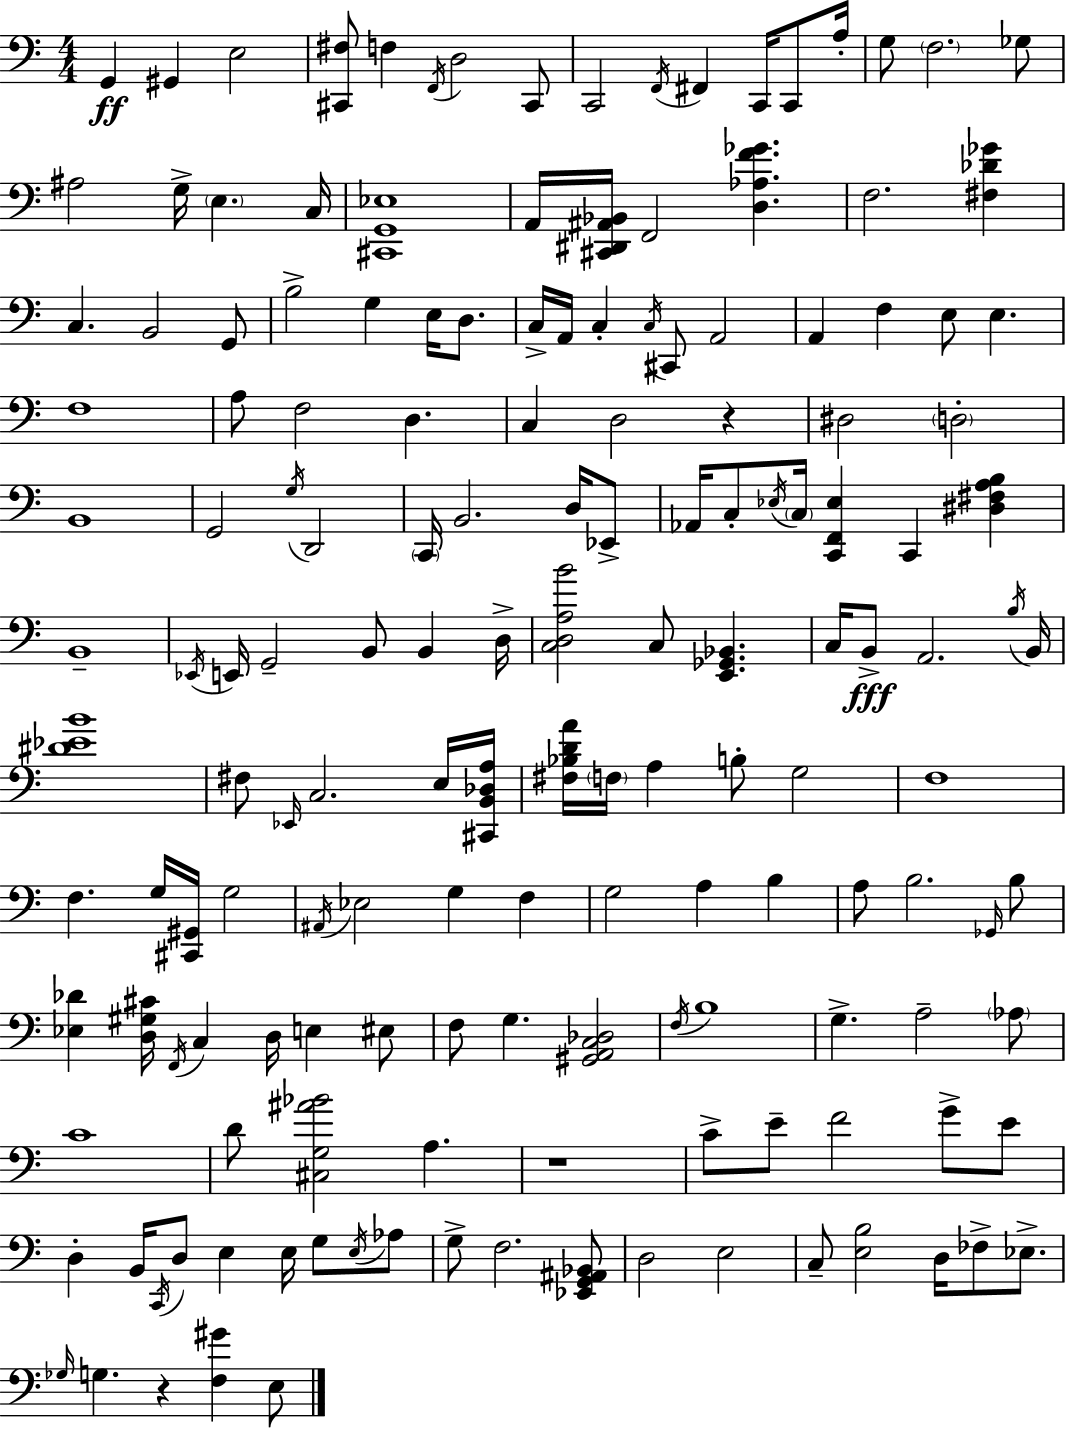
X:1
T:
M:4/4
L:1/8
K:Am clef=bass
!ff!G,,2 ^G,,2 E,4 | [^C,,^F,] =F,2 {/=F,,/2} D,4 ^C,, | C,,4 {/F,,/2} ^F,,2 C,,/2 C,, .A,/2 | G, F,6 _G, |
^A,4 !accent!G,/2 E,3 C,/2 | [^C,,G,,_E,]8 | A,,/2 [^C,,^D,,^A,,_B,,]/2 F,,4 [=D,_A,F_G]3 | F,6 [^F,_D_G]2 |
C,3 B,,4 G,, | !accent!B,4 G,2 E,/2 D,3/2 | !accent!C,/2 A,,/2 .C,2 {/C,/2} ^C,, A,,4 | A,,2 F,2 E, E,3 |
F,8 | A, F,4 D,3 | C,2 D,4 z2 | ^D,4 .=D,4 |
B,,8 | G,,4 {/G,/2} D,,4 | C,,/2 B,,6 D,/2 !accent!_E,, | _A,,/2 .C, {/_E,/2} C,/2 [C,,F,,_E,]2 C,,2 [^D,^F,=A,B,]2 |
!tenuto!B,,8 | {/_E,,/2} =E,,/2 !tenuto!G,,4 B,, B,,2 !accent!D,/2 | [C,D,A,B]4 C, [E,,_G,,_B,,]3 | C,/2 !fff!!accent!B,, A,,6 {/B,/2} B,,/2 |
[^D_EB]8 | ^F, {_E,,/2} C,6 =E,/2 [^C,,B,,_D,A,]/2 | [^F,_B,DA]/2 =F,/2 A,2 .=B, G,4 | F,8 |
F,3 G,/2 [^C,,^G,,]/2 =G,4 | {/^A,,/2} _E,4 G,2 F,2 | G,4 A,2 B,2 | A, B,6 {_G,,/2} B, |
[_E,_D]2 [=D,^G,^C]/2 {/F,,/2} =C,2 =D,/2 =E,2 ^E, | F, G,3 [^G,,A,,C,_D,]4 | {/F,/2} B,8 | !accent!G,3 !tenuto!A,4 _A, |
C8 | D [^C,G,^A_B]4 =A,3 | z8 | !accent!C !tenuto!E F4 !accent!G E |
.D,2 B,,/2 {/C,,/2} D, E,2 E,/2 G, {/E,/2} _A, | !accent!G, F,6 [_E,,G,,^A,,_B,,] | D,4 E,4 | !tenuto!C, [E,B,]4 D,/2 !accent!_F, !accent!_E,3/2 |
{_G,/2} =G,3 z2 [F,^G]2 E, |]